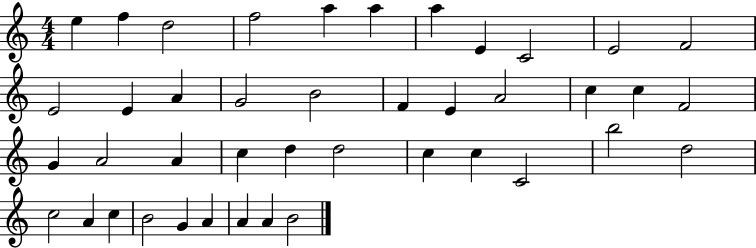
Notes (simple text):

E5/q F5/q D5/h F5/h A5/q A5/q A5/q E4/q C4/h E4/h F4/h E4/h E4/q A4/q G4/h B4/h F4/q E4/q A4/h C5/q C5/q F4/h G4/q A4/h A4/q C5/q D5/q D5/h C5/q C5/q C4/h B5/h D5/h C5/h A4/q C5/q B4/h G4/q A4/q A4/q A4/q B4/h